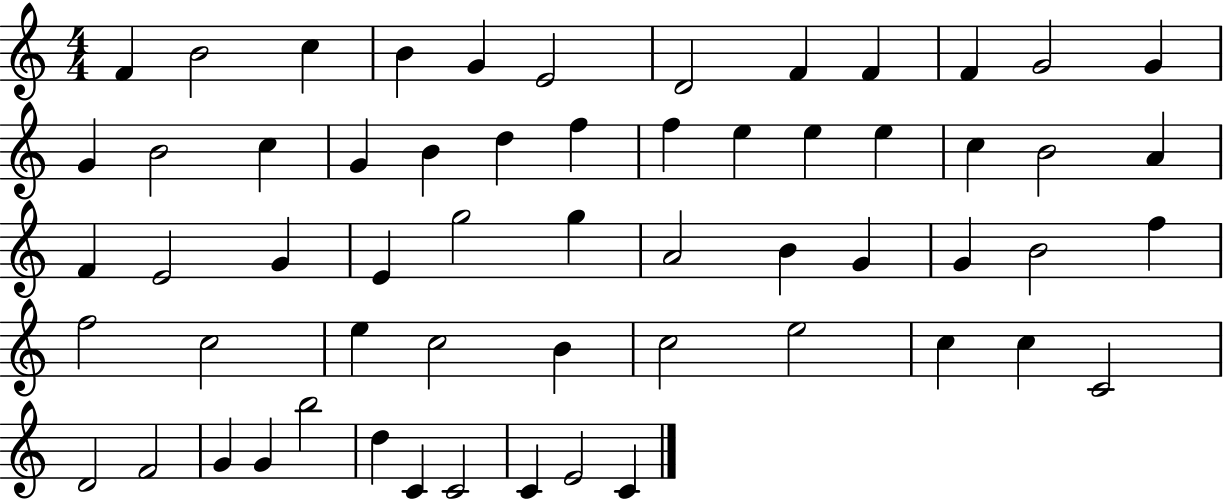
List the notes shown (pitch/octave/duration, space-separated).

F4/q B4/h C5/q B4/q G4/q E4/h D4/h F4/q F4/q F4/q G4/h G4/q G4/q B4/h C5/q G4/q B4/q D5/q F5/q F5/q E5/q E5/q E5/q C5/q B4/h A4/q F4/q E4/h G4/q E4/q G5/h G5/q A4/h B4/q G4/q G4/q B4/h F5/q F5/h C5/h E5/q C5/h B4/q C5/h E5/h C5/q C5/q C4/h D4/h F4/h G4/q G4/q B5/h D5/q C4/q C4/h C4/q E4/h C4/q